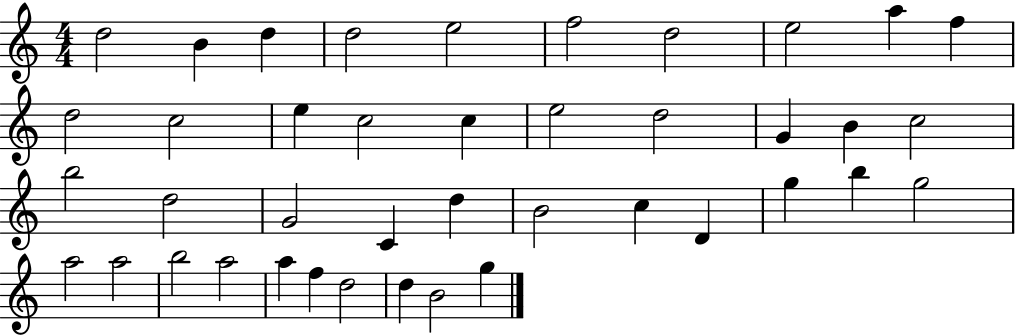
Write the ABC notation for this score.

X:1
T:
M:4/4
L:1/8
K:C
d4 B2 d2 | d4 e4 | f4 d4 | e4 a2 f2 |
d4 c4 | e2 c4 c2 | e4 d4 | G2 B2 c4 |
b4 d4 | G4 C2 d2 | B4 c2 D2 | g2 b2 g4 |
a4 a4 | b4 a4 | a2 f2 d4 | d2 B4 g2 |]